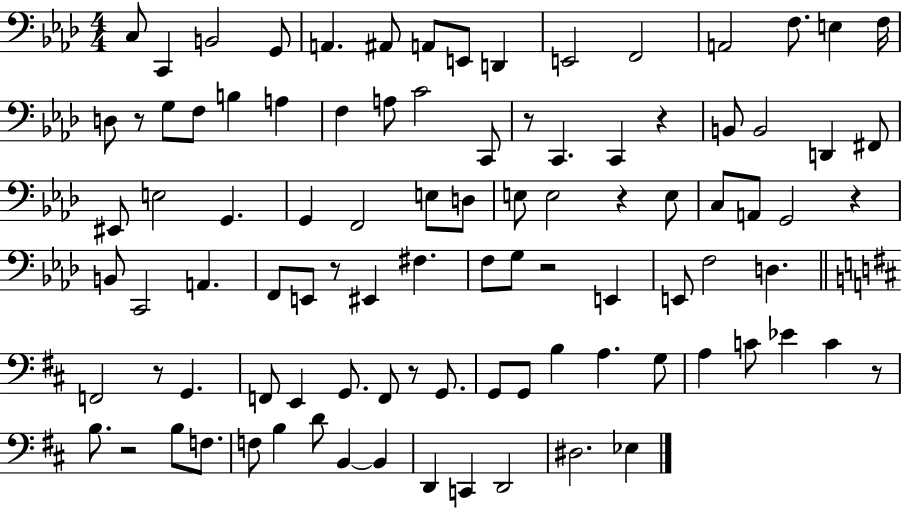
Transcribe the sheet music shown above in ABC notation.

X:1
T:
M:4/4
L:1/8
K:Ab clef=bass
C, C,,2 =B,,4 G,, | =A,,3 ^A,, =A,, =E,, =D,,2 | =E,,4 F,,4 | =A,,4 F,3/2 =E,2 F,/2 |
=D, z G, F, =B,2 =A,2 | F,2 =A, C4 C,, | z C,,3 C,,2 z2 | =B,, =B,,4 =D,,2 ^F,, |
^E,, =E,4 G,,3 | G,,2 F,,4 =E, =D, | =E, =E,4 z2 =E, | C, =A,, G,,4 z2 |
=B,, C,,4 =A,,3 | F,, =E,, z ^E,,2 ^F,3 | F, G, z4 =E,,2 | =E,, F,4 =D,3 ||
K:D clef=bass
=F,,4 z G,,3 | =F,, E,,2 G,,3/2 =F,, z G,,3/2 | G,, G,, B,2 A,3 G, | A,2 =C _E2 =C2 z |
B,3/2 z4 B, =F,3/2 | =F, B,2 D B,,2- B,,2 | D,,2 =C,,2 D,,4 | ^D,6 _E,2 |]